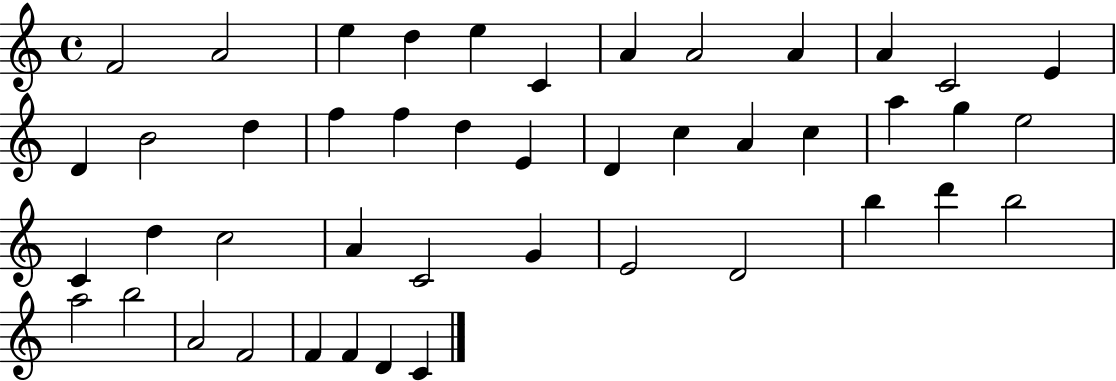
F4/h A4/h E5/q D5/q E5/q C4/q A4/q A4/h A4/q A4/q C4/h E4/q D4/q B4/h D5/q F5/q F5/q D5/q E4/q D4/q C5/q A4/q C5/q A5/q G5/q E5/h C4/q D5/q C5/h A4/q C4/h G4/q E4/h D4/h B5/q D6/q B5/h A5/h B5/h A4/h F4/h F4/q F4/q D4/q C4/q